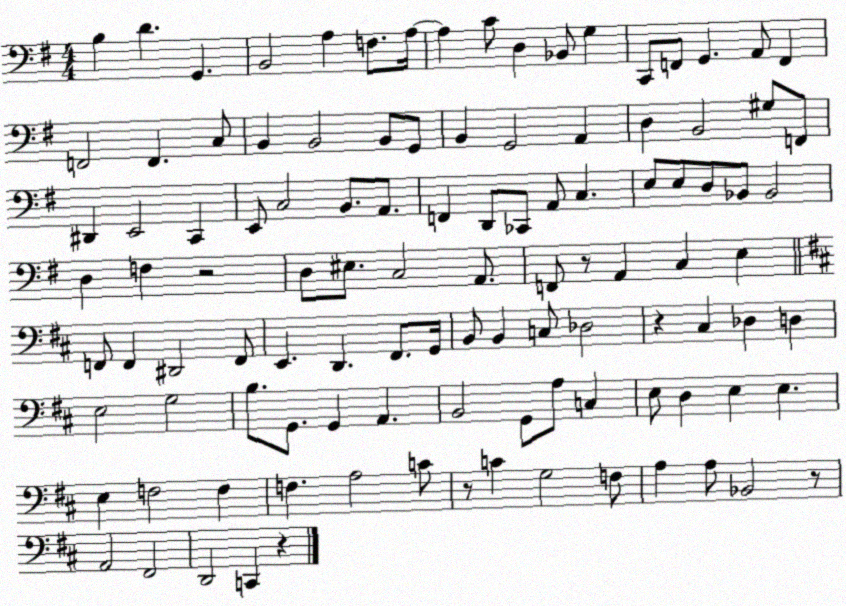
X:1
T:
M:4/4
L:1/8
K:G clef=bass
B,2 D3 G,,3 | B,,4 A,2 =F,3/2 A,/2- | A,2 C D,2 _B,, G,2 | C,, =F,, G,,3 A,, =F,,2 |
=F,,4 =F,,3 C, | B,,2 B,,4 B,, G,, | B,,2 G,,4 A,,2 | D,2 B,,4 ^G, =F,, |
^D,,2 E,,4 C,,2 | E,, C,4 B,,3/2 A,,3/2 | =F,,2 D,, _C,, A,, =C,3 | E, E, D, _B,, _B,,4 |
D,2 =F,2 z4 | D, ^E,3/2 C,4 A,,3/2 | =F,, z A,,2 C,2 E,2 ||
K:D clef=bass
=F,, =F,,2 ^D,,4 =F,, | E,,3 D,,3 F,,3/2 G,,/2 | B,, B,,2 =C, _D,4 | z2 C,2 _D,2 =D,2 |
E,4 G,4 | B,3/2 G,,3/2 G,,2 A,,3 | B,,4 G,, A, =C,2 | E, D,2 E,2 E,3 |
E,2 =F,4 =F,2 | =F,3 A,4 =C | z =C2 G,4 =F, | A,2 A, _B,,4 z |
A,,4 F,,4 | D,,4 =C,,2 z2 |]